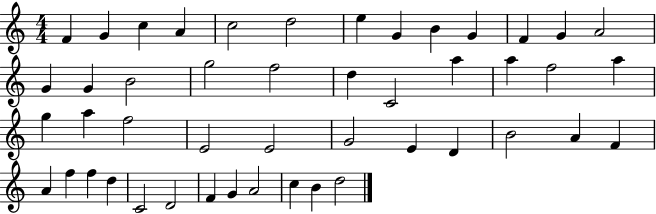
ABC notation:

X:1
T:
M:4/4
L:1/8
K:C
F2 G2 c2 A2 | c4 d4 | e2 G2 B2 G2 | F2 G2 A4 |
G2 G2 B4 | g4 f4 | d2 C4 a2 | a2 f4 a2 |
g2 a2 f4 | E4 E4 | G4 E2 D2 | B4 A2 F2 |
A2 f2 f2 d2 | C4 D4 | F2 G2 A4 | c2 B2 d4 |]